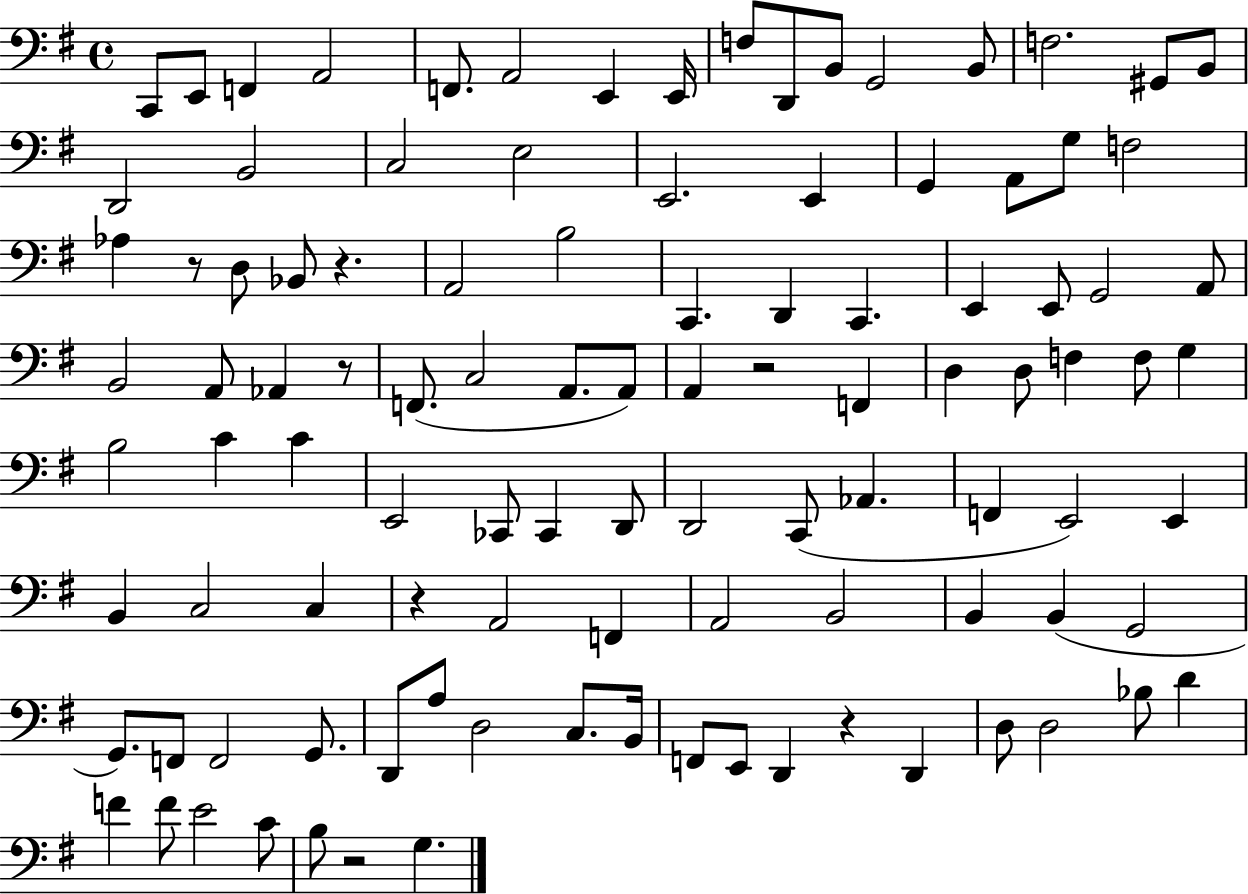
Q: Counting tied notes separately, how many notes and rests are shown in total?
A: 105